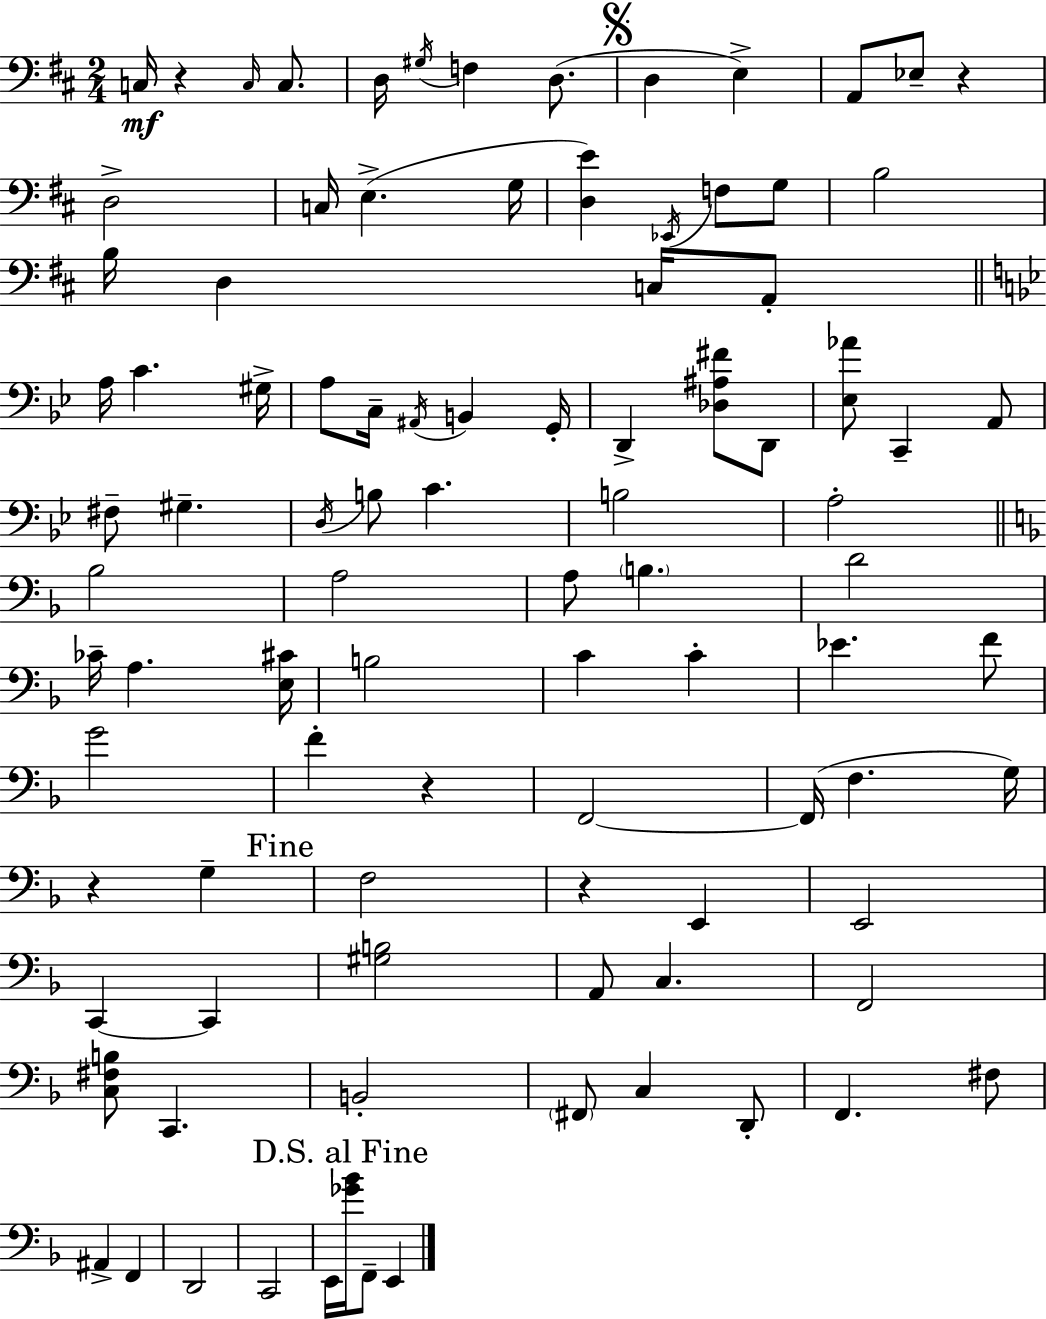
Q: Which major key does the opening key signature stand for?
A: D major